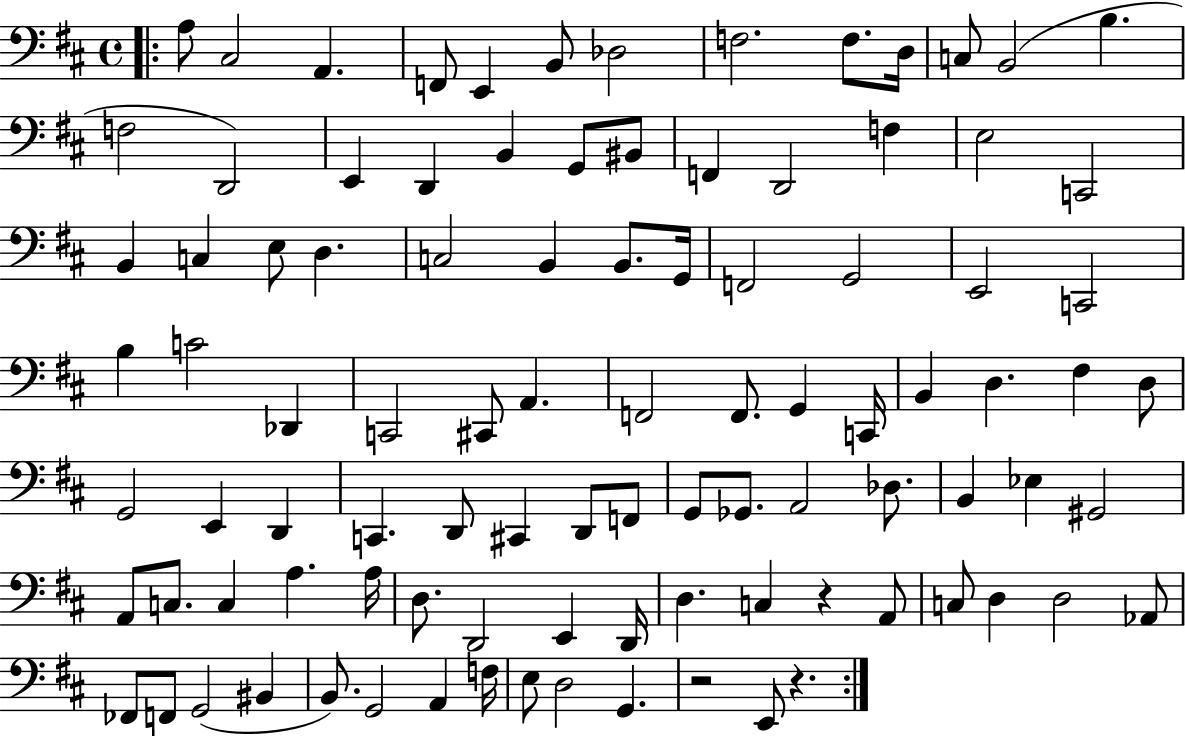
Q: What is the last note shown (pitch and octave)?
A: E2